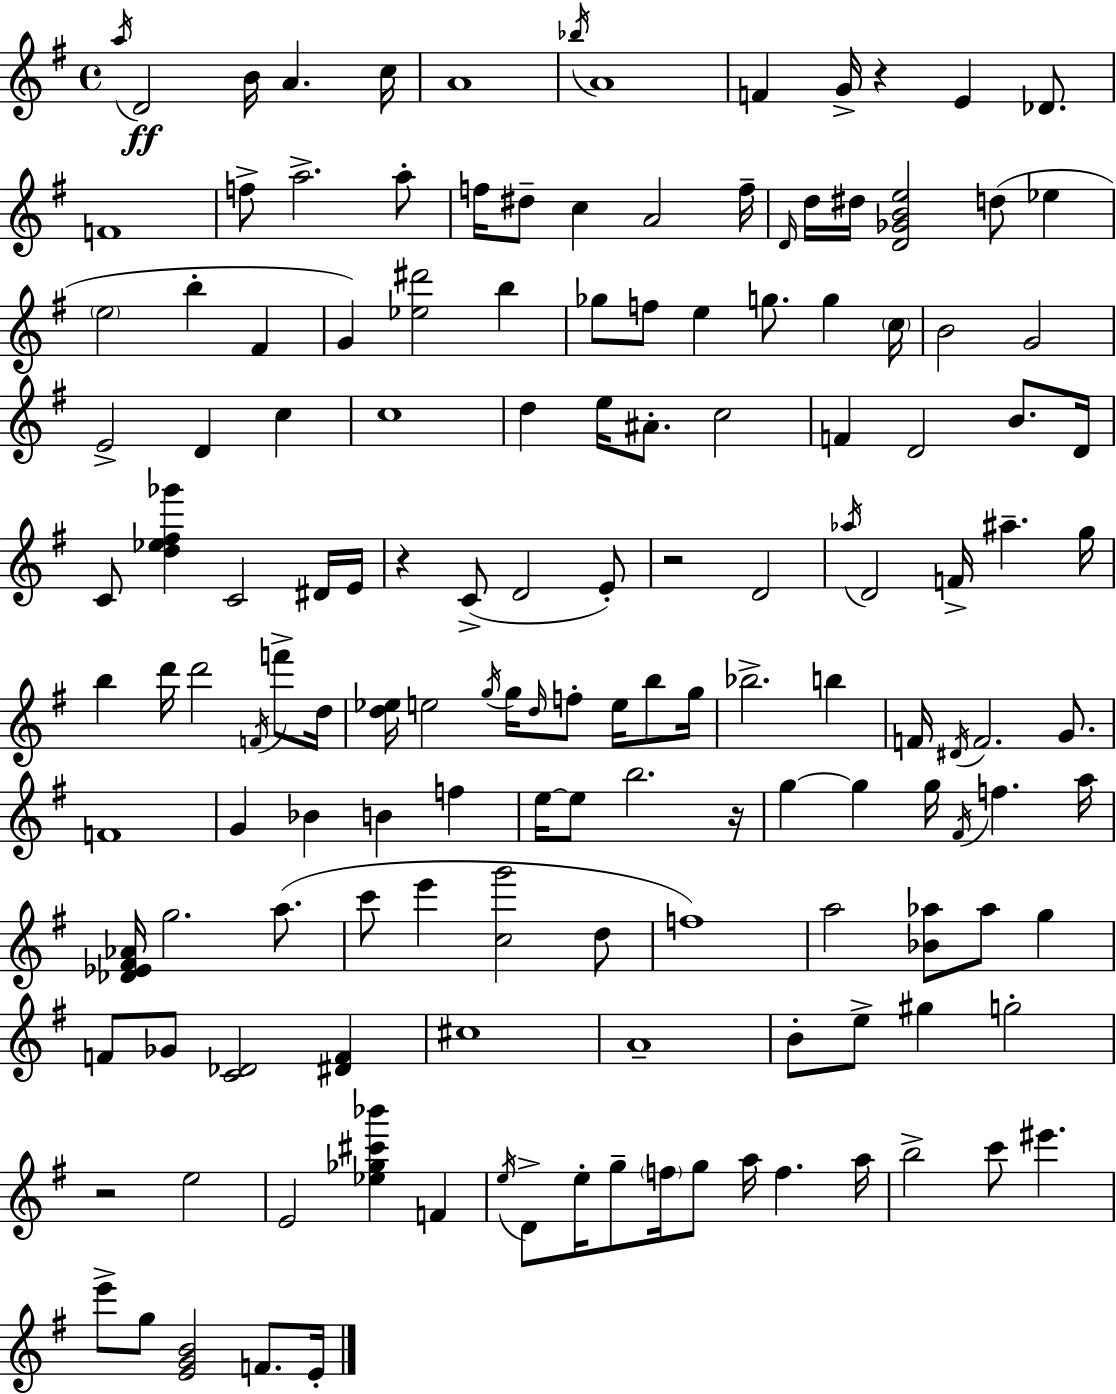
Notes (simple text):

{A5/s} D4/h B4/s A4/q. C5/s A4/w {Bb5/s} A4/w F4/q G4/s R/q E4/q Db4/e. F4/w F5/e A5/h. A5/e F5/s D#5/e C5/q A4/h F5/s {D4/s} D5/s D#5/s [D4,Gb4,B4,E5]/h D5/e Eb5/q E5/h B5/q F#4/q G4/q [Eb5,D#6]/h B5/q Gb5/e F5/e E5/q G5/e. G5/q C5/s B4/h G4/h E4/h D4/q C5/q C5/w D5/q E5/s A#4/e. C5/h F4/q D4/h B4/e. D4/s C4/e [D5,Eb5,F#5,Gb6]/q C4/h D#4/s E4/s R/q C4/e D4/h E4/e R/h D4/h {Ab5/s} D4/h F4/s A#5/q. G5/s B5/q D6/s D6/h {F4/s} F6/e D5/s [D5,Eb5]/s E5/h {G5/s} G5/s {D5/s} F5/e E5/s B5/e G5/s Bb5/h. B5/q F4/s {D#4/s} F4/h. G4/e. F4/w G4/q Bb4/q B4/q F5/q E5/s E5/e B5/h. R/s G5/q G5/q G5/s {F#4/s} F5/q. A5/s [Db4,Eb4,F#4,Ab4]/s G5/h. A5/e. C6/e E6/q [C5,G6]/h D5/e F5/w A5/h [Bb4,Ab5]/e Ab5/e G5/q F4/e Gb4/e [C4,Db4]/h [D#4,F4]/q C#5/w A4/w B4/e E5/e G#5/q G5/h R/h E5/h E4/h [Eb5,Gb5,C#6,Bb6]/q F4/q {E5/s} D4/e E5/s G5/e F5/s G5/e A5/s F5/q. A5/s B5/h C6/e E#6/q. E6/e G5/e [E4,G4,B4]/h F4/e. E4/s